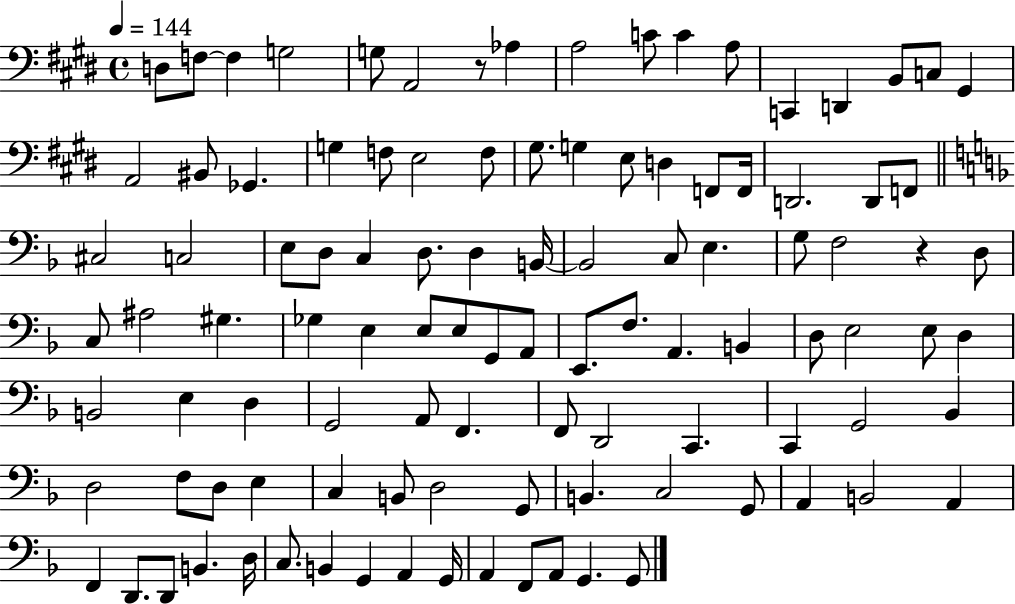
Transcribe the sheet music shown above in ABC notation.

X:1
T:
M:C
L:1/8
Q:1/4=144
K:E clef=bass
=D, =F,- =F,2 =G,4 | =G, A,,4 z _A,2 | A,4 =C =C2 A, | =C,,2 =D,,2 B,, =C, G,,2 |
A,,4 ^B,, _G,,3 | =G,2 =F, E,4 =F, | G,3/2 =G,2 E, =D,2 =F,, =F,,/2 | =D,,6 =D,, =F,, ||
K:F clef=bass
^C,4 =C,4 | E, D, C,2 D,3/2 D,2 =B,,/2- | =B,,4 C, E,3 | G, F,4 z2 D, |
C, ^A,4 ^G,3 | _G,2 E,2 E, E, =G,, A,, | E,,3/2 F,3/2 A,,3 =B,,2 | D, E,4 E, D,2 |
=B,,4 E,2 D,2 | G,,4 A,, F,,3 | F,, D,,4 C,,3 | C,,2 G,,4 B,,2 |
D,4 F, D, E,2 | C,2 =B,, D,4 G,, | =B,,3 C,4 G,, | A,,2 =B,,4 A,,2 |
F,,2 D,,3/2 D,, =B,,3 D,/2 | C,3/2 =B,,2 G,,2 A,,2 G,,/2 | A,,2 F,, A,, G,,3 G,, |]